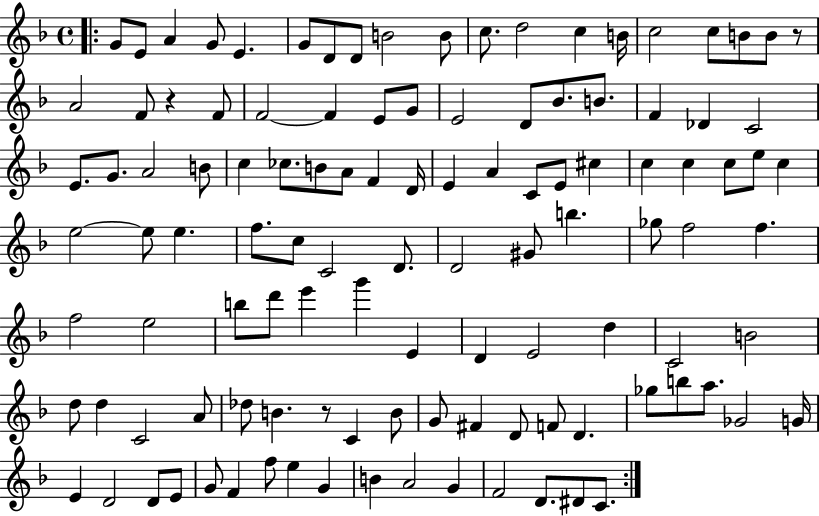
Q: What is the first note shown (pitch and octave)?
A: G4